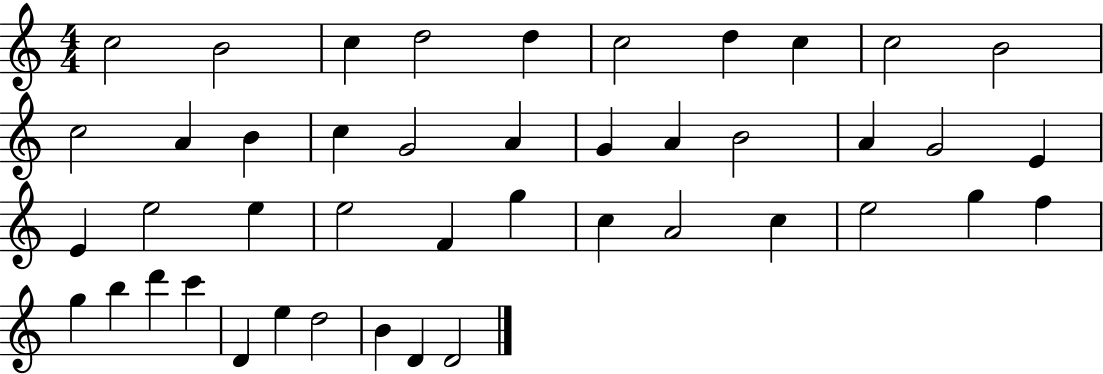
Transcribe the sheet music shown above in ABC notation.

X:1
T:
M:4/4
L:1/8
K:C
c4 B4 | c2 d4 d2 | c4 d2 c2 | c4 B4 |
c4 A2 B2 | c2 G4 A2 | G2 A2 B4 | A2 G4 E2 |
E2 e4 e2 | e4 F2 g2 | c2 A4 c2 | e4 g2 f2 |
g2 b2 d'2 c'2 | D2 e2 d4 | B2 D2 D4 |]